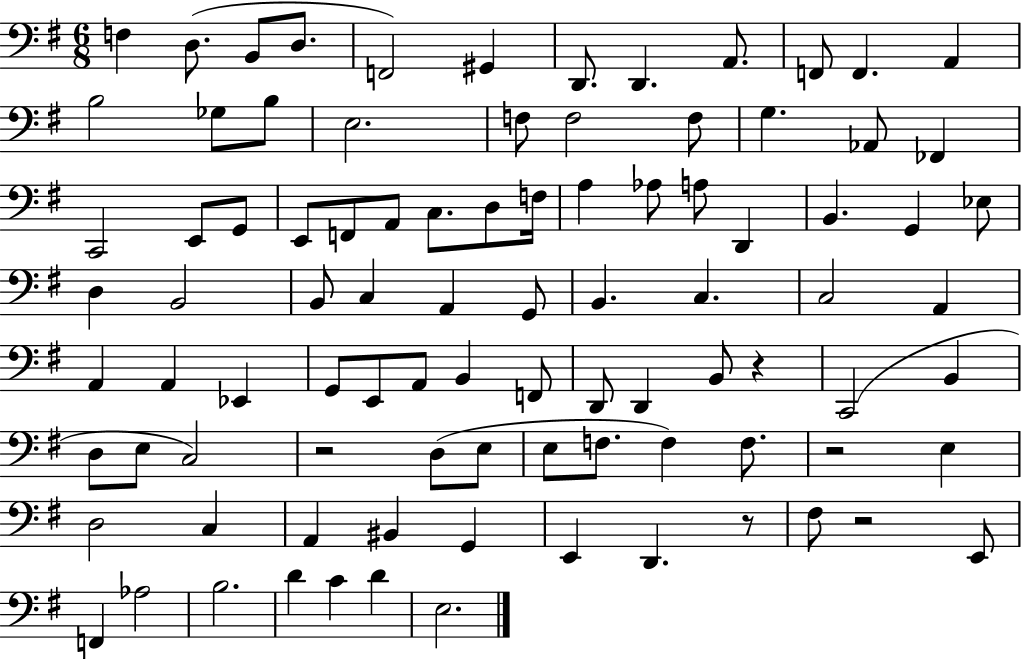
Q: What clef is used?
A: bass